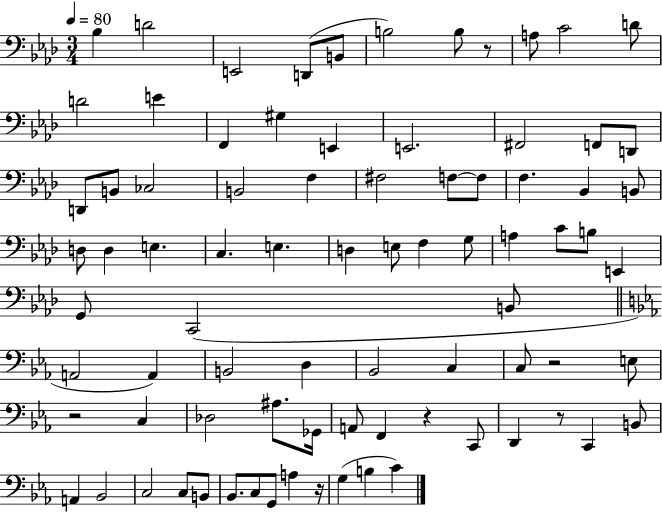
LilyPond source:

{
  \clef bass
  \numericTimeSignature
  \time 3/4
  \key aes \major
  \tempo 4 = 80
  bes4 d'2 | e,2 d,8( b,8 | b2) b8 r8 | a8 c'2 d'8 | \break d'2 e'4 | f,4 gis4 e,4 | e,2. | fis,2 f,8 d,8 | \break d,8 b,8 ces2 | b,2 f4 | fis2 f8~ f8 | f4. bes,4 b,8 | \break d8 d4 e4. | c4. e4. | d4 e8 f4 g8 | a4 c'8 b8 e,4 | \break g,8 c,2( b,8 | \bar "||" \break \key c \minor a,2 a,4) | b,2 d4 | bes,2 c4 | c8 r2 e8 | \break r2 c4 | des2 ais8. ges,16 | a,8 f,4 r4 c,8 | d,4 r8 c,4 b,8 | \break a,4 bes,2 | c2 c8 b,8 | bes,8. c8 g,8 a4 r16 | g4( b4 c'4) | \break \bar "|."
}